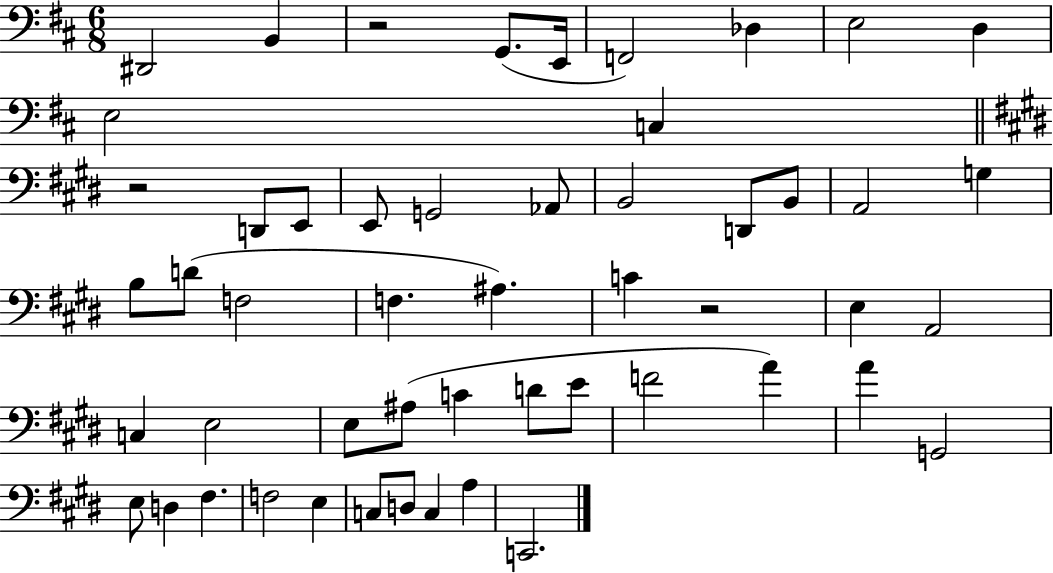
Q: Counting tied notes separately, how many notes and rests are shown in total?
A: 52